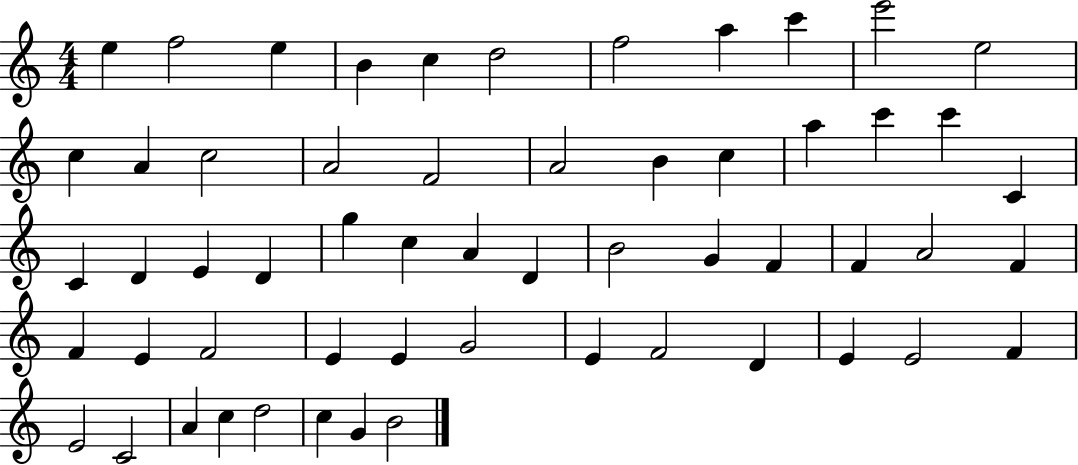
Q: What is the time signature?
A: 4/4